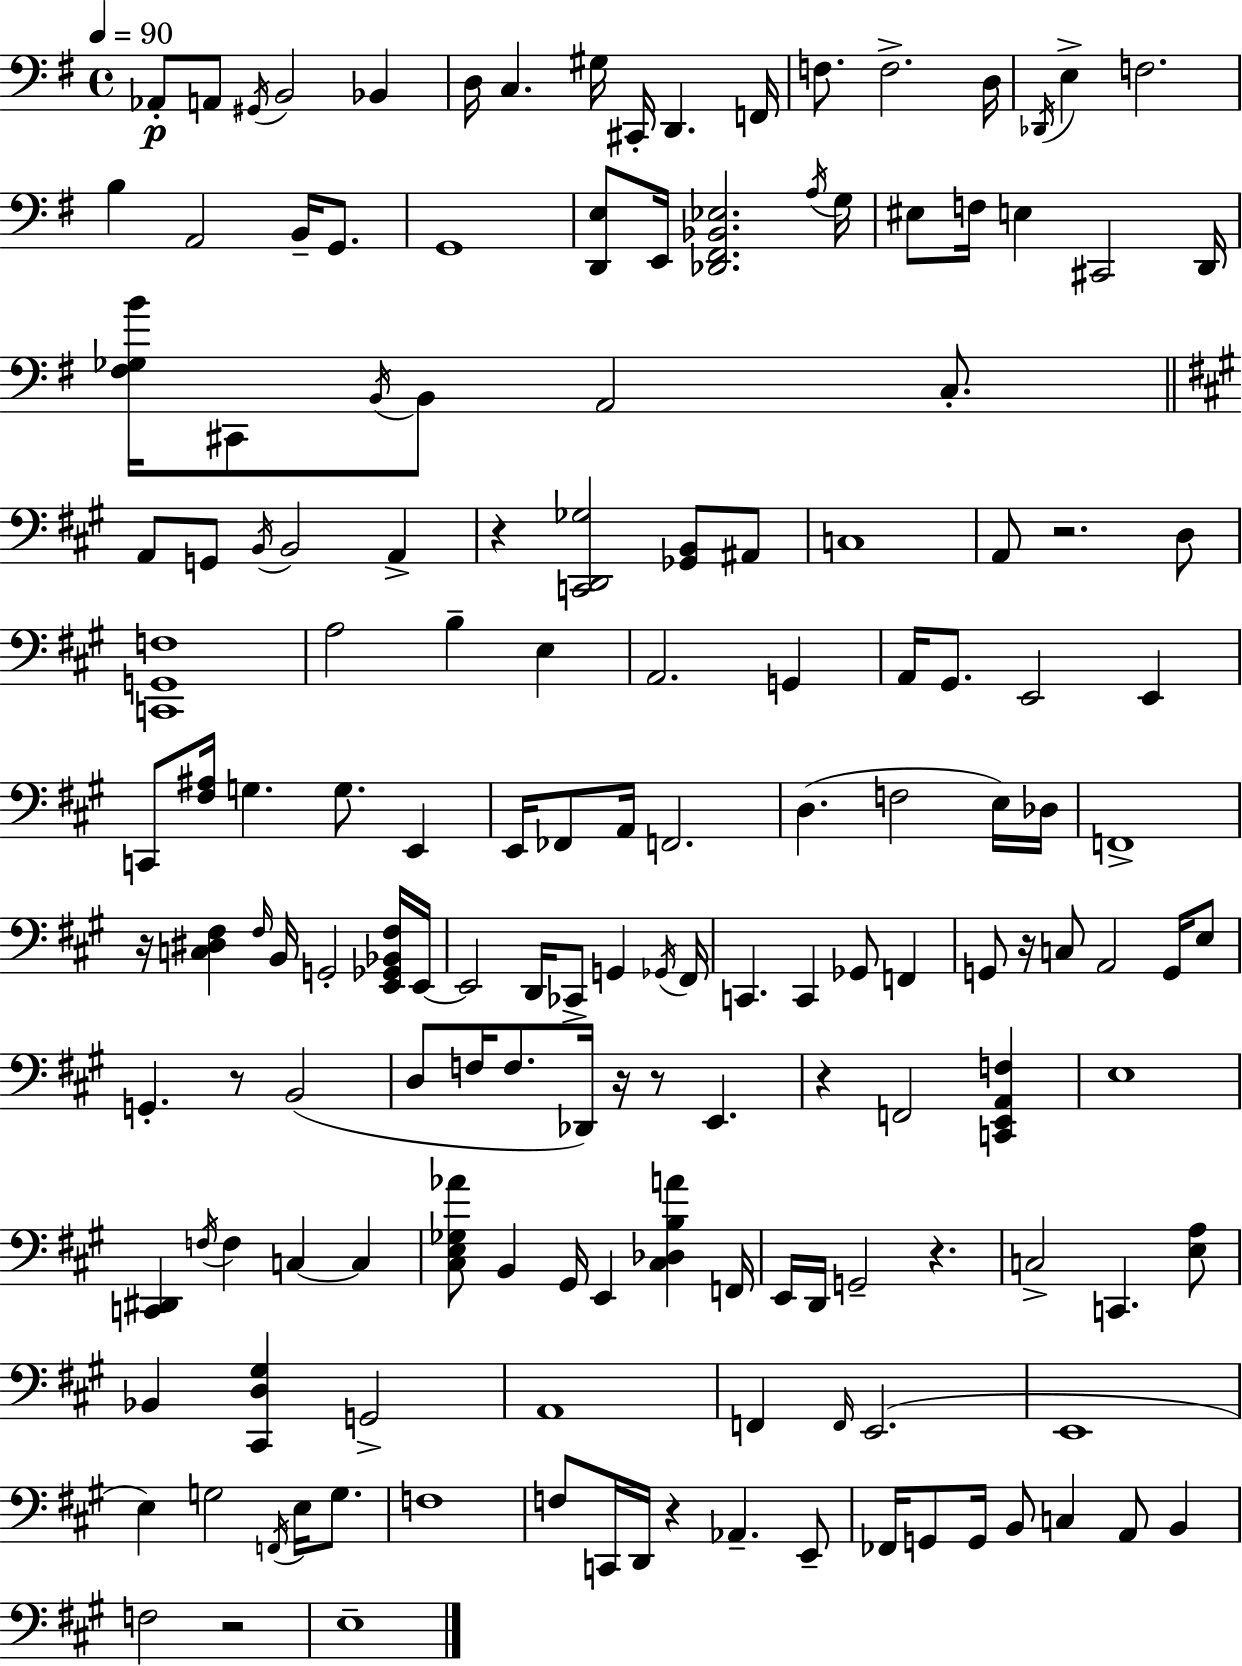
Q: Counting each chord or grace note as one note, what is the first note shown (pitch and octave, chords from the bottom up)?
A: Ab2